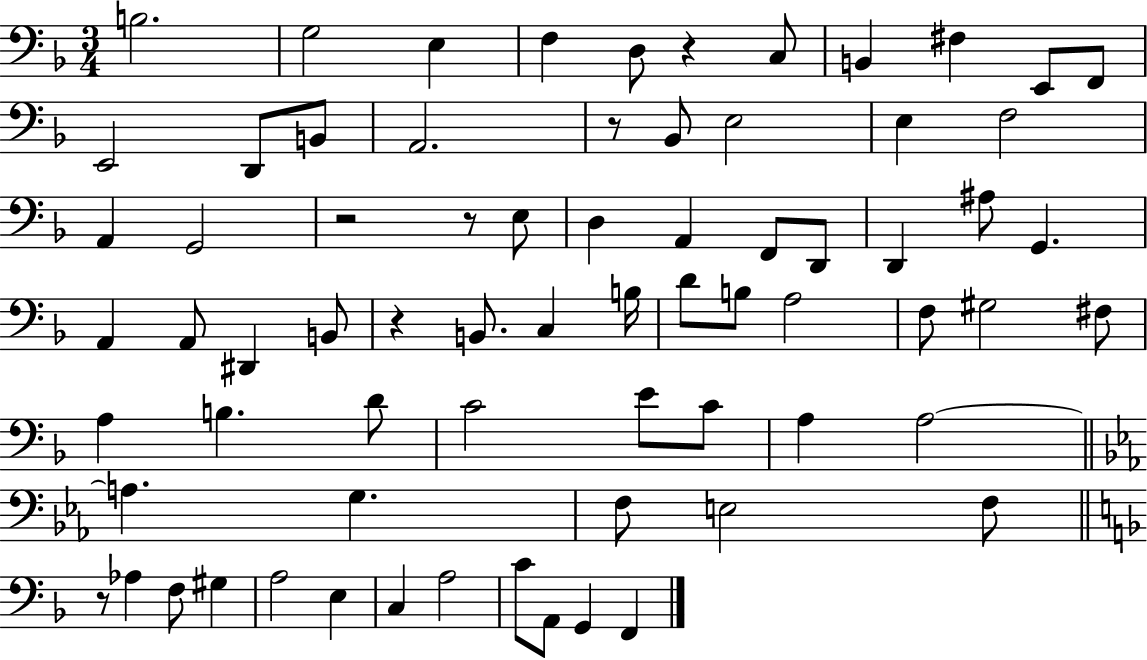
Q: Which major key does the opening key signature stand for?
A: F major